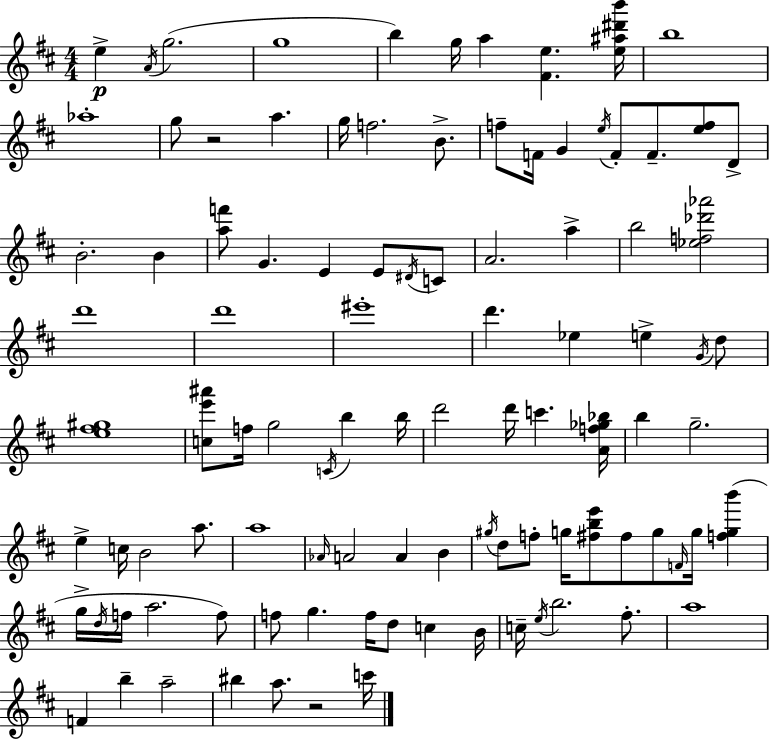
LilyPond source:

{
  \clef treble
  \numericTimeSignature
  \time 4/4
  \key d \major
  e''4->\p \acciaccatura { a'16 }( g''2. | g''1 | b''4) g''16 a''4 <fis' e''>4. <e'' ais'' dis''' b'''>16 | b''1 | \break aes''1-. | g''8 r2 a''4. | g''16 f''2. b'8.-> | f''8-- f'16 g'4 \acciaccatura { e''16 } f'8-. f'8.-- <e'' f''>8 d'8-> | \break b'2.-. b'4 | <a'' f'''>8 g'4. e'4 e'8 \acciaccatura { dis'16 } c'8 | a'2. a''4-> | b''2 <ees'' f'' des''' aes'''>2 | \break d'''1 | d'''1 | eis'''1-. | d'''4. ees''4 e''4-> \acciaccatura { g'16 } d''8 | \break <e'' fis'' gis''>1 | <c'' e''' ais'''>8 f''16 g''2 \acciaccatura { c'16 } b''4 b''16 | d'''2 d'''16 c'''4. <a' f'' ges'' bes''>16 | b''4 g''2.-- | \break e''4-> c''16 b'2 a''8. | a''1 | \grace { aes'16 } a'2 a'4 b'4 | \acciaccatura { gis''16 } d''8 f''8-. g''16 <fis'' b'' e'''>8 fis''8 g''8 \grace { f'16 } g''16 <f'' g'' b'''>4( | \break g''16-> \acciaccatura { d''16 } f''16 a''2. f''8) | f''8 g''4. f''16 d''8 c''4 b'16 | c''16-- \acciaccatura { e''16 } b''2. fis''8.-. | a''1 | \break f'4 b''4-- a''2-- | bis''4 a''8. r2 c'''16 | \bar "|."
}